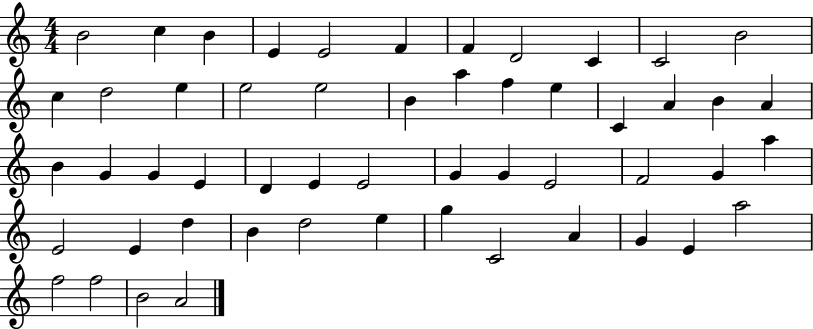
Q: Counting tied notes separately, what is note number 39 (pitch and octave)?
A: E4